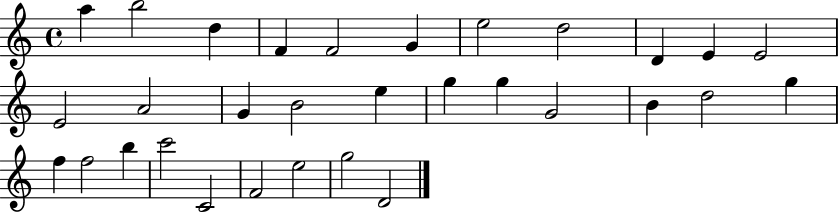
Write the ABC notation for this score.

X:1
T:
M:C
L:1/8
K:C
a2 b4 d2 | F2 F4 G2 | e4 d4 | D2 E2 E4 |
E4 A4 | G2 B4 e2 | g2 g2 G4 | B2 d4 g2 |
f2 f4 b2 | c'4 C4 | F4 e4 | g4 D4 |]